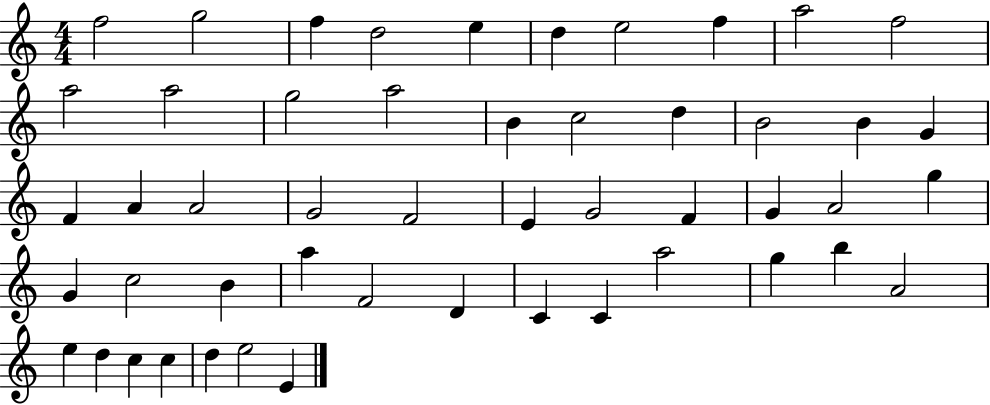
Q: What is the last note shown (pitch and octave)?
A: E4